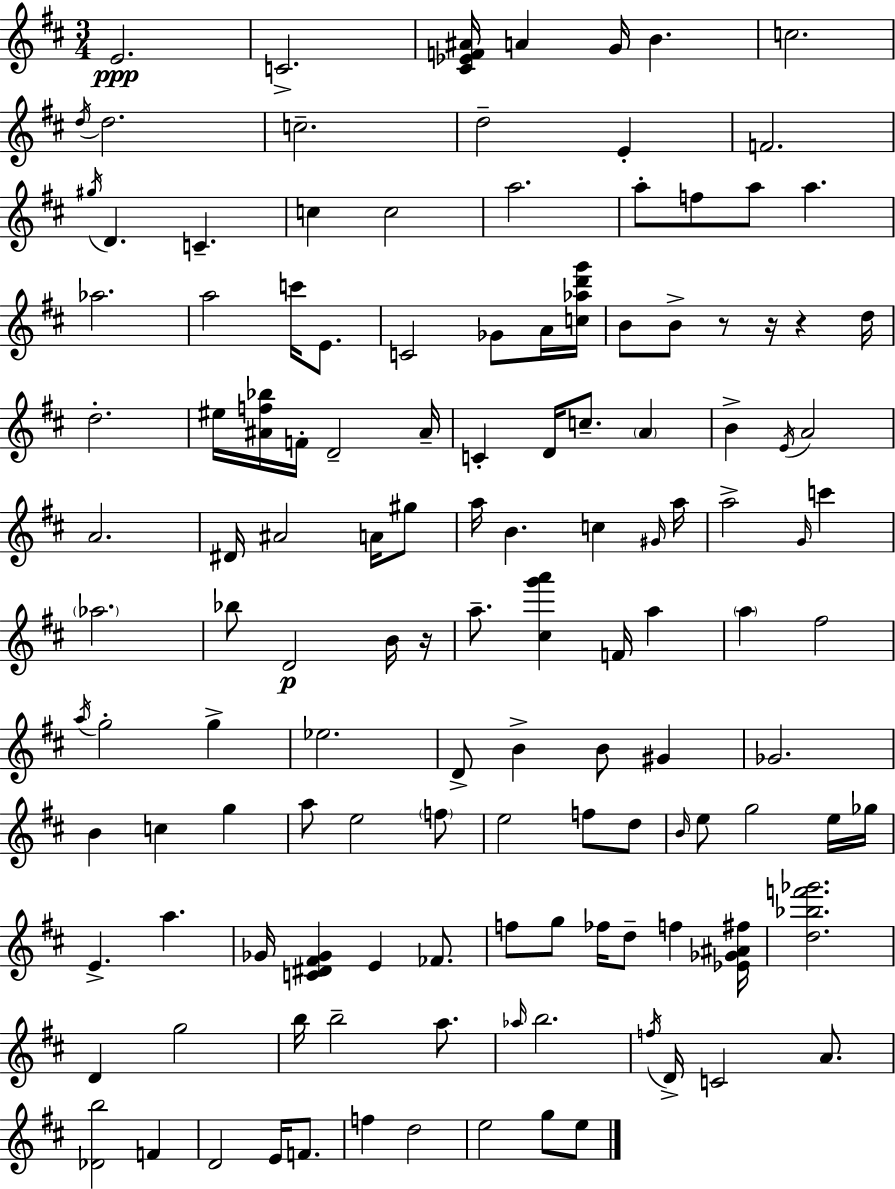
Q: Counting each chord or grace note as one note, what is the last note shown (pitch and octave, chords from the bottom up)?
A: E5